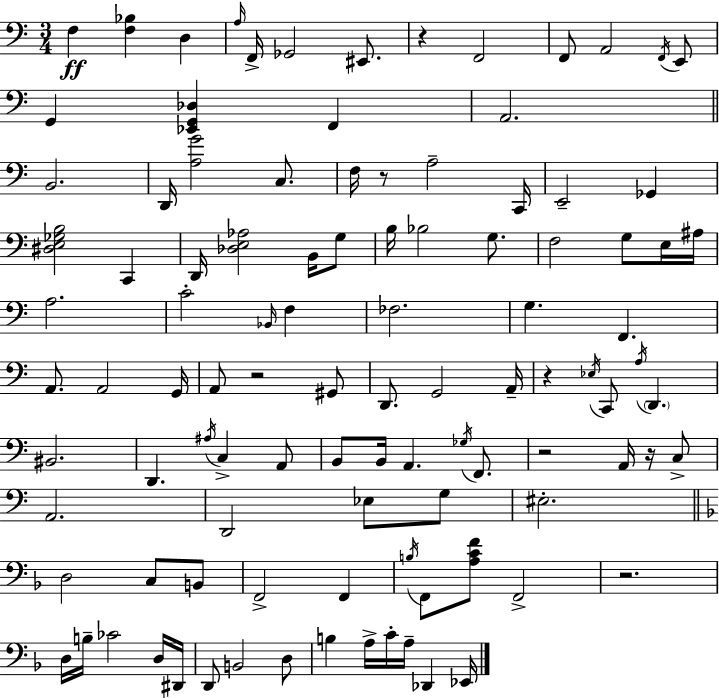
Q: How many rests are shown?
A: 7